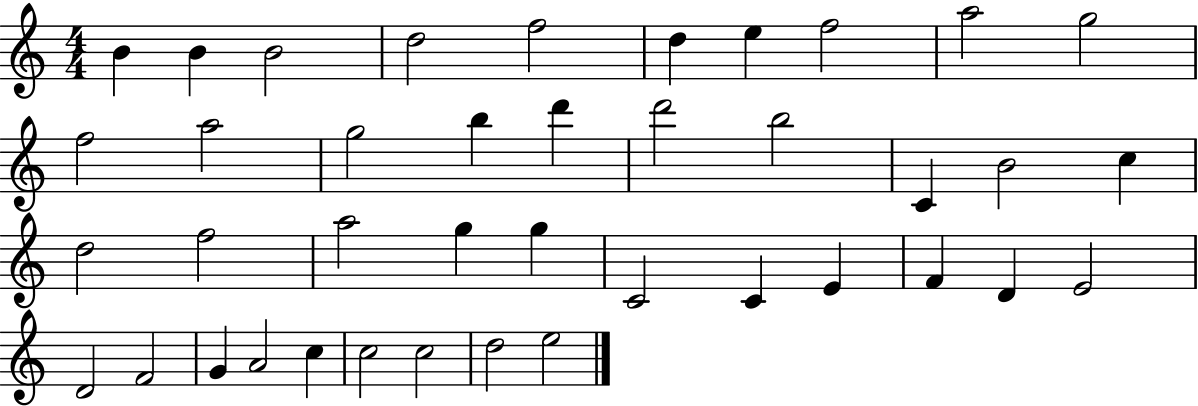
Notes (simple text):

B4/q B4/q B4/h D5/h F5/h D5/q E5/q F5/h A5/h G5/h F5/h A5/h G5/h B5/q D6/q D6/h B5/h C4/q B4/h C5/q D5/h F5/h A5/h G5/q G5/q C4/h C4/q E4/q F4/q D4/q E4/h D4/h F4/h G4/q A4/h C5/q C5/h C5/h D5/h E5/h